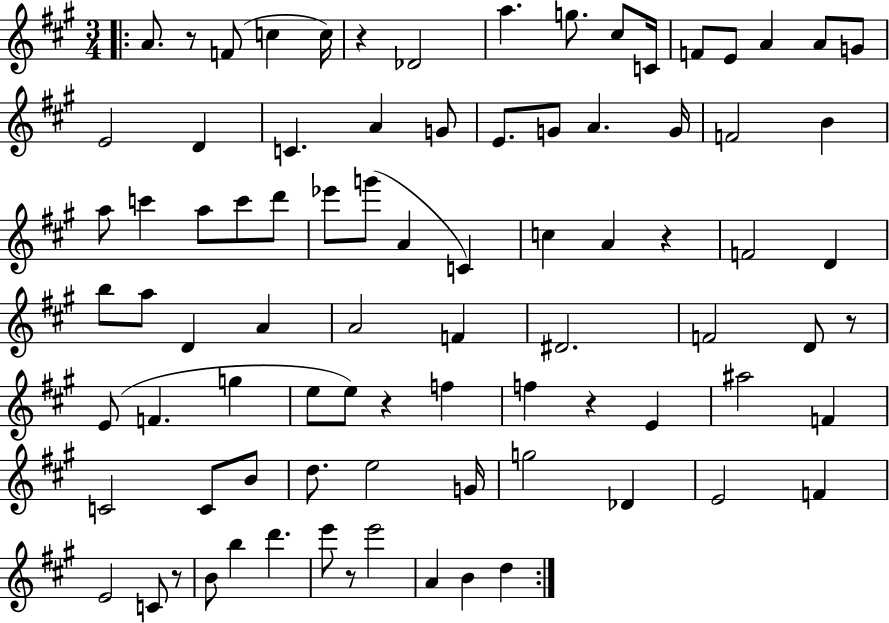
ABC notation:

X:1
T:
M:3/4
L:1/8
K:A
|: A3/2 z (=F =c2 =c/2) | z2 _D4 | a3 =g3/2 c =C/2 | =F E A2 A =G |
E4 D2 | =C3 A2 =G | E3/2 =G A3 =G/2 | =F4 B2 |
a =c'2 a =c' d' | _e' (=g' A2 =C2) | =c2 A2 z2 | =F4 D2 |
b a D2 A2 | A4 =F2 | ^D6 | =F4 D z |
(E =F3 =g2 | e e) z2 =f2 | =f2 z2 E2 | ^a4 =F2 |
=C4 =C B | d3/2 e4 =G/2 | =g4 _D2 | E4 =F2 |
E4 =C z | B b2 d'3 | e' z e'4 | A2 B2 d2 :|